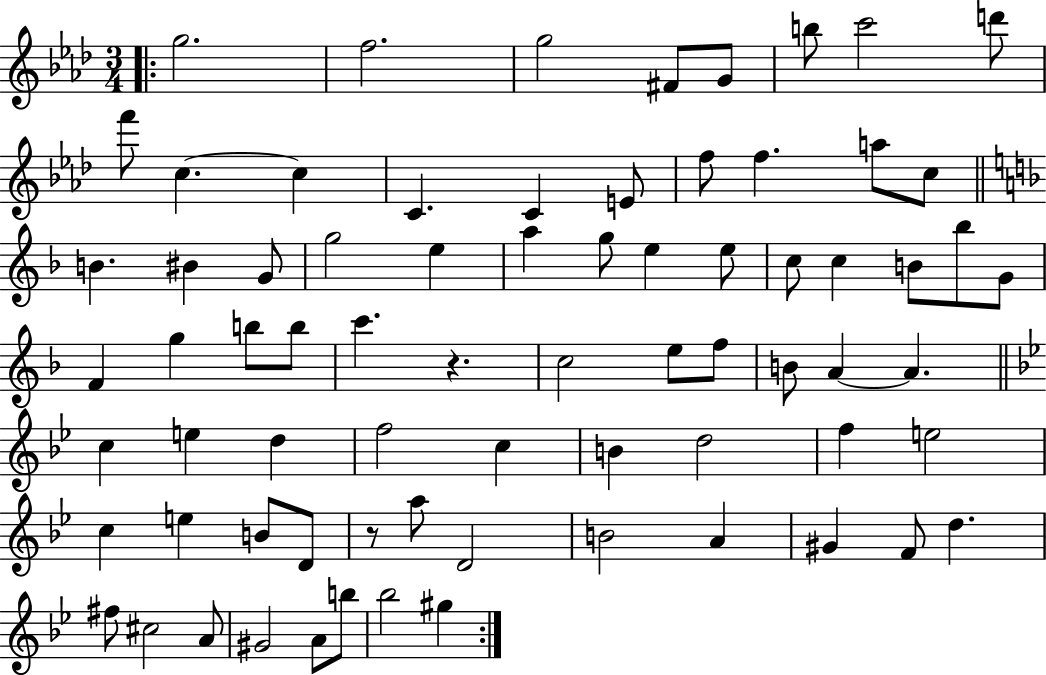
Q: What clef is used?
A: treble